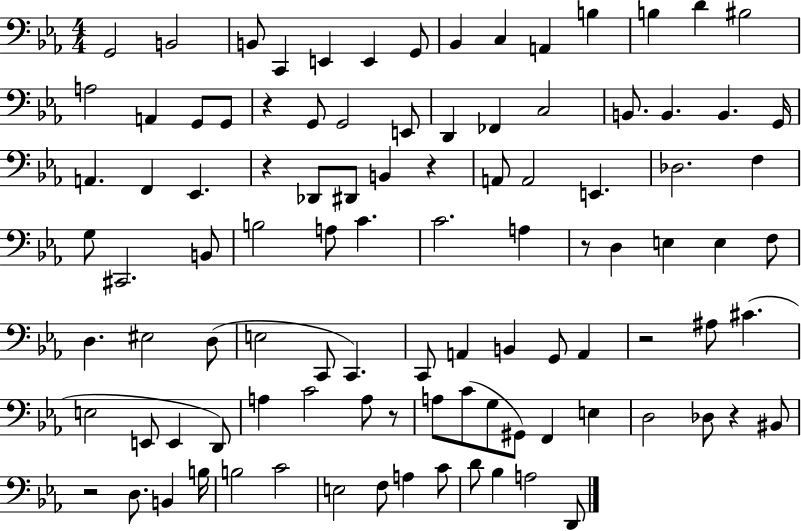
X:1
T:
M:4/4
L:1/8
K:Eb clef=bass
G,,4 =B,,4 | =B,, C,,2 =E,,2 =E,,2 G,, | B,,2 C,2 =A,,2 =B,2 | =B,2 D2 ^B,4 |
=A,4 =A,,2 G,, G,, | z2 G,, G,,4 =E,, | D,,2 _F,,2 C,4 | =B,,3/2 =B,,3 =B,,3 G,,/2 |
=A,,3 F,,2 E,,3 | z2 _D,, ^D,, =B,,2 z2 | =A,, =A,,4 =E,,3 | _D,6 F,2 |
G, ^C,,6 =B,, | =B,4 =A, C3 | C6 =A,2 | z D,2 =E,2 =E,2 F, |
D,3 ^E,4 (D, | =E,4 C,, C,,3) | C,, =A,,2 =B,,2 G,, =A,,2 | z4 ^A, (^C3 |
=E,4 =E,, =E,,2 D,,) | =A,2 C4 =A, z | =A, (C G, ^G,,) F,,2 =E,2 | D,4 _D, z2 ^B,, |
z4 D,3/2 =B,,2 =B,/2 | =B,4 C4 | =E,4 F, =A,2 C | D B,2 =A,4 D,, |]